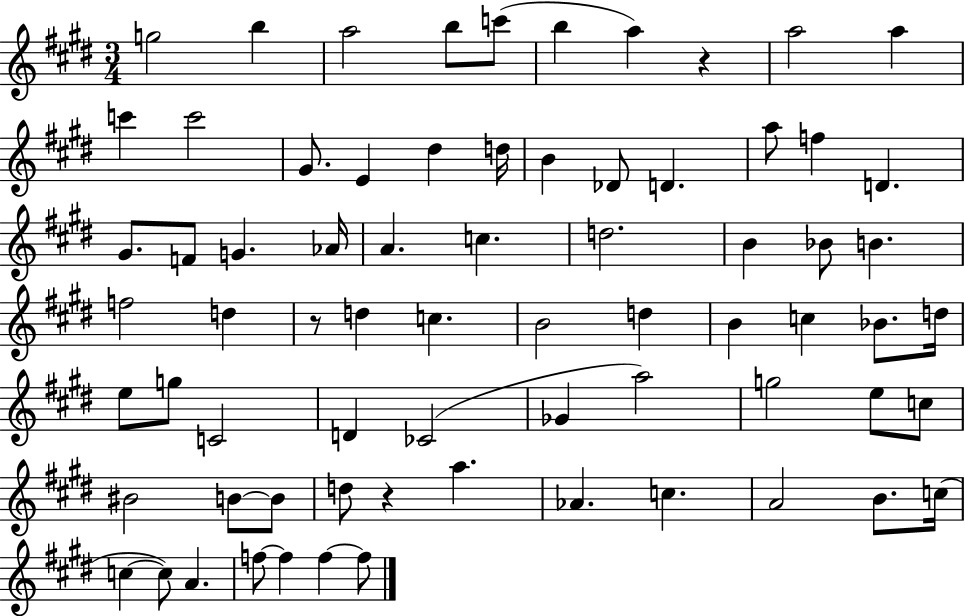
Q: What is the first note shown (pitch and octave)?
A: G5